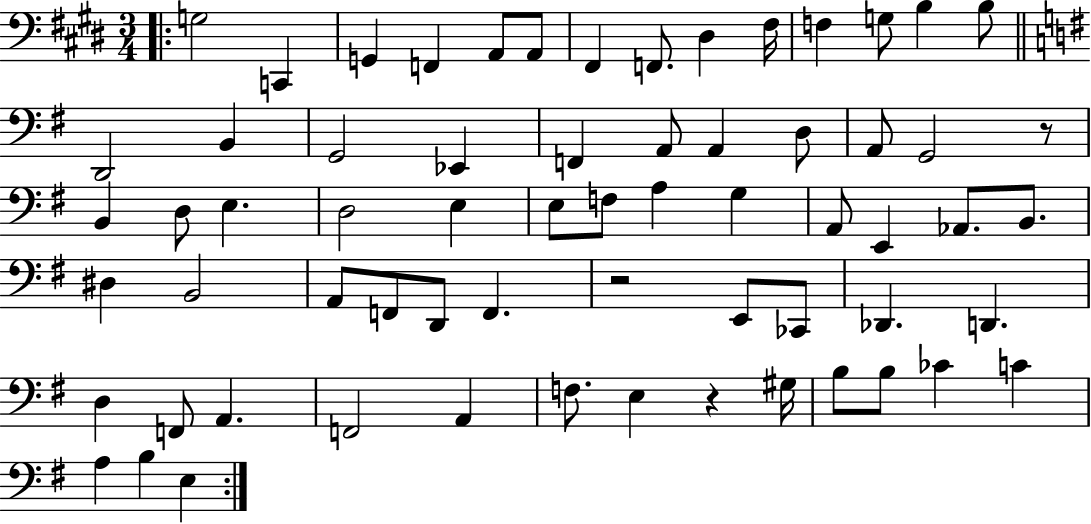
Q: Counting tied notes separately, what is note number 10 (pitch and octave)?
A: F#3